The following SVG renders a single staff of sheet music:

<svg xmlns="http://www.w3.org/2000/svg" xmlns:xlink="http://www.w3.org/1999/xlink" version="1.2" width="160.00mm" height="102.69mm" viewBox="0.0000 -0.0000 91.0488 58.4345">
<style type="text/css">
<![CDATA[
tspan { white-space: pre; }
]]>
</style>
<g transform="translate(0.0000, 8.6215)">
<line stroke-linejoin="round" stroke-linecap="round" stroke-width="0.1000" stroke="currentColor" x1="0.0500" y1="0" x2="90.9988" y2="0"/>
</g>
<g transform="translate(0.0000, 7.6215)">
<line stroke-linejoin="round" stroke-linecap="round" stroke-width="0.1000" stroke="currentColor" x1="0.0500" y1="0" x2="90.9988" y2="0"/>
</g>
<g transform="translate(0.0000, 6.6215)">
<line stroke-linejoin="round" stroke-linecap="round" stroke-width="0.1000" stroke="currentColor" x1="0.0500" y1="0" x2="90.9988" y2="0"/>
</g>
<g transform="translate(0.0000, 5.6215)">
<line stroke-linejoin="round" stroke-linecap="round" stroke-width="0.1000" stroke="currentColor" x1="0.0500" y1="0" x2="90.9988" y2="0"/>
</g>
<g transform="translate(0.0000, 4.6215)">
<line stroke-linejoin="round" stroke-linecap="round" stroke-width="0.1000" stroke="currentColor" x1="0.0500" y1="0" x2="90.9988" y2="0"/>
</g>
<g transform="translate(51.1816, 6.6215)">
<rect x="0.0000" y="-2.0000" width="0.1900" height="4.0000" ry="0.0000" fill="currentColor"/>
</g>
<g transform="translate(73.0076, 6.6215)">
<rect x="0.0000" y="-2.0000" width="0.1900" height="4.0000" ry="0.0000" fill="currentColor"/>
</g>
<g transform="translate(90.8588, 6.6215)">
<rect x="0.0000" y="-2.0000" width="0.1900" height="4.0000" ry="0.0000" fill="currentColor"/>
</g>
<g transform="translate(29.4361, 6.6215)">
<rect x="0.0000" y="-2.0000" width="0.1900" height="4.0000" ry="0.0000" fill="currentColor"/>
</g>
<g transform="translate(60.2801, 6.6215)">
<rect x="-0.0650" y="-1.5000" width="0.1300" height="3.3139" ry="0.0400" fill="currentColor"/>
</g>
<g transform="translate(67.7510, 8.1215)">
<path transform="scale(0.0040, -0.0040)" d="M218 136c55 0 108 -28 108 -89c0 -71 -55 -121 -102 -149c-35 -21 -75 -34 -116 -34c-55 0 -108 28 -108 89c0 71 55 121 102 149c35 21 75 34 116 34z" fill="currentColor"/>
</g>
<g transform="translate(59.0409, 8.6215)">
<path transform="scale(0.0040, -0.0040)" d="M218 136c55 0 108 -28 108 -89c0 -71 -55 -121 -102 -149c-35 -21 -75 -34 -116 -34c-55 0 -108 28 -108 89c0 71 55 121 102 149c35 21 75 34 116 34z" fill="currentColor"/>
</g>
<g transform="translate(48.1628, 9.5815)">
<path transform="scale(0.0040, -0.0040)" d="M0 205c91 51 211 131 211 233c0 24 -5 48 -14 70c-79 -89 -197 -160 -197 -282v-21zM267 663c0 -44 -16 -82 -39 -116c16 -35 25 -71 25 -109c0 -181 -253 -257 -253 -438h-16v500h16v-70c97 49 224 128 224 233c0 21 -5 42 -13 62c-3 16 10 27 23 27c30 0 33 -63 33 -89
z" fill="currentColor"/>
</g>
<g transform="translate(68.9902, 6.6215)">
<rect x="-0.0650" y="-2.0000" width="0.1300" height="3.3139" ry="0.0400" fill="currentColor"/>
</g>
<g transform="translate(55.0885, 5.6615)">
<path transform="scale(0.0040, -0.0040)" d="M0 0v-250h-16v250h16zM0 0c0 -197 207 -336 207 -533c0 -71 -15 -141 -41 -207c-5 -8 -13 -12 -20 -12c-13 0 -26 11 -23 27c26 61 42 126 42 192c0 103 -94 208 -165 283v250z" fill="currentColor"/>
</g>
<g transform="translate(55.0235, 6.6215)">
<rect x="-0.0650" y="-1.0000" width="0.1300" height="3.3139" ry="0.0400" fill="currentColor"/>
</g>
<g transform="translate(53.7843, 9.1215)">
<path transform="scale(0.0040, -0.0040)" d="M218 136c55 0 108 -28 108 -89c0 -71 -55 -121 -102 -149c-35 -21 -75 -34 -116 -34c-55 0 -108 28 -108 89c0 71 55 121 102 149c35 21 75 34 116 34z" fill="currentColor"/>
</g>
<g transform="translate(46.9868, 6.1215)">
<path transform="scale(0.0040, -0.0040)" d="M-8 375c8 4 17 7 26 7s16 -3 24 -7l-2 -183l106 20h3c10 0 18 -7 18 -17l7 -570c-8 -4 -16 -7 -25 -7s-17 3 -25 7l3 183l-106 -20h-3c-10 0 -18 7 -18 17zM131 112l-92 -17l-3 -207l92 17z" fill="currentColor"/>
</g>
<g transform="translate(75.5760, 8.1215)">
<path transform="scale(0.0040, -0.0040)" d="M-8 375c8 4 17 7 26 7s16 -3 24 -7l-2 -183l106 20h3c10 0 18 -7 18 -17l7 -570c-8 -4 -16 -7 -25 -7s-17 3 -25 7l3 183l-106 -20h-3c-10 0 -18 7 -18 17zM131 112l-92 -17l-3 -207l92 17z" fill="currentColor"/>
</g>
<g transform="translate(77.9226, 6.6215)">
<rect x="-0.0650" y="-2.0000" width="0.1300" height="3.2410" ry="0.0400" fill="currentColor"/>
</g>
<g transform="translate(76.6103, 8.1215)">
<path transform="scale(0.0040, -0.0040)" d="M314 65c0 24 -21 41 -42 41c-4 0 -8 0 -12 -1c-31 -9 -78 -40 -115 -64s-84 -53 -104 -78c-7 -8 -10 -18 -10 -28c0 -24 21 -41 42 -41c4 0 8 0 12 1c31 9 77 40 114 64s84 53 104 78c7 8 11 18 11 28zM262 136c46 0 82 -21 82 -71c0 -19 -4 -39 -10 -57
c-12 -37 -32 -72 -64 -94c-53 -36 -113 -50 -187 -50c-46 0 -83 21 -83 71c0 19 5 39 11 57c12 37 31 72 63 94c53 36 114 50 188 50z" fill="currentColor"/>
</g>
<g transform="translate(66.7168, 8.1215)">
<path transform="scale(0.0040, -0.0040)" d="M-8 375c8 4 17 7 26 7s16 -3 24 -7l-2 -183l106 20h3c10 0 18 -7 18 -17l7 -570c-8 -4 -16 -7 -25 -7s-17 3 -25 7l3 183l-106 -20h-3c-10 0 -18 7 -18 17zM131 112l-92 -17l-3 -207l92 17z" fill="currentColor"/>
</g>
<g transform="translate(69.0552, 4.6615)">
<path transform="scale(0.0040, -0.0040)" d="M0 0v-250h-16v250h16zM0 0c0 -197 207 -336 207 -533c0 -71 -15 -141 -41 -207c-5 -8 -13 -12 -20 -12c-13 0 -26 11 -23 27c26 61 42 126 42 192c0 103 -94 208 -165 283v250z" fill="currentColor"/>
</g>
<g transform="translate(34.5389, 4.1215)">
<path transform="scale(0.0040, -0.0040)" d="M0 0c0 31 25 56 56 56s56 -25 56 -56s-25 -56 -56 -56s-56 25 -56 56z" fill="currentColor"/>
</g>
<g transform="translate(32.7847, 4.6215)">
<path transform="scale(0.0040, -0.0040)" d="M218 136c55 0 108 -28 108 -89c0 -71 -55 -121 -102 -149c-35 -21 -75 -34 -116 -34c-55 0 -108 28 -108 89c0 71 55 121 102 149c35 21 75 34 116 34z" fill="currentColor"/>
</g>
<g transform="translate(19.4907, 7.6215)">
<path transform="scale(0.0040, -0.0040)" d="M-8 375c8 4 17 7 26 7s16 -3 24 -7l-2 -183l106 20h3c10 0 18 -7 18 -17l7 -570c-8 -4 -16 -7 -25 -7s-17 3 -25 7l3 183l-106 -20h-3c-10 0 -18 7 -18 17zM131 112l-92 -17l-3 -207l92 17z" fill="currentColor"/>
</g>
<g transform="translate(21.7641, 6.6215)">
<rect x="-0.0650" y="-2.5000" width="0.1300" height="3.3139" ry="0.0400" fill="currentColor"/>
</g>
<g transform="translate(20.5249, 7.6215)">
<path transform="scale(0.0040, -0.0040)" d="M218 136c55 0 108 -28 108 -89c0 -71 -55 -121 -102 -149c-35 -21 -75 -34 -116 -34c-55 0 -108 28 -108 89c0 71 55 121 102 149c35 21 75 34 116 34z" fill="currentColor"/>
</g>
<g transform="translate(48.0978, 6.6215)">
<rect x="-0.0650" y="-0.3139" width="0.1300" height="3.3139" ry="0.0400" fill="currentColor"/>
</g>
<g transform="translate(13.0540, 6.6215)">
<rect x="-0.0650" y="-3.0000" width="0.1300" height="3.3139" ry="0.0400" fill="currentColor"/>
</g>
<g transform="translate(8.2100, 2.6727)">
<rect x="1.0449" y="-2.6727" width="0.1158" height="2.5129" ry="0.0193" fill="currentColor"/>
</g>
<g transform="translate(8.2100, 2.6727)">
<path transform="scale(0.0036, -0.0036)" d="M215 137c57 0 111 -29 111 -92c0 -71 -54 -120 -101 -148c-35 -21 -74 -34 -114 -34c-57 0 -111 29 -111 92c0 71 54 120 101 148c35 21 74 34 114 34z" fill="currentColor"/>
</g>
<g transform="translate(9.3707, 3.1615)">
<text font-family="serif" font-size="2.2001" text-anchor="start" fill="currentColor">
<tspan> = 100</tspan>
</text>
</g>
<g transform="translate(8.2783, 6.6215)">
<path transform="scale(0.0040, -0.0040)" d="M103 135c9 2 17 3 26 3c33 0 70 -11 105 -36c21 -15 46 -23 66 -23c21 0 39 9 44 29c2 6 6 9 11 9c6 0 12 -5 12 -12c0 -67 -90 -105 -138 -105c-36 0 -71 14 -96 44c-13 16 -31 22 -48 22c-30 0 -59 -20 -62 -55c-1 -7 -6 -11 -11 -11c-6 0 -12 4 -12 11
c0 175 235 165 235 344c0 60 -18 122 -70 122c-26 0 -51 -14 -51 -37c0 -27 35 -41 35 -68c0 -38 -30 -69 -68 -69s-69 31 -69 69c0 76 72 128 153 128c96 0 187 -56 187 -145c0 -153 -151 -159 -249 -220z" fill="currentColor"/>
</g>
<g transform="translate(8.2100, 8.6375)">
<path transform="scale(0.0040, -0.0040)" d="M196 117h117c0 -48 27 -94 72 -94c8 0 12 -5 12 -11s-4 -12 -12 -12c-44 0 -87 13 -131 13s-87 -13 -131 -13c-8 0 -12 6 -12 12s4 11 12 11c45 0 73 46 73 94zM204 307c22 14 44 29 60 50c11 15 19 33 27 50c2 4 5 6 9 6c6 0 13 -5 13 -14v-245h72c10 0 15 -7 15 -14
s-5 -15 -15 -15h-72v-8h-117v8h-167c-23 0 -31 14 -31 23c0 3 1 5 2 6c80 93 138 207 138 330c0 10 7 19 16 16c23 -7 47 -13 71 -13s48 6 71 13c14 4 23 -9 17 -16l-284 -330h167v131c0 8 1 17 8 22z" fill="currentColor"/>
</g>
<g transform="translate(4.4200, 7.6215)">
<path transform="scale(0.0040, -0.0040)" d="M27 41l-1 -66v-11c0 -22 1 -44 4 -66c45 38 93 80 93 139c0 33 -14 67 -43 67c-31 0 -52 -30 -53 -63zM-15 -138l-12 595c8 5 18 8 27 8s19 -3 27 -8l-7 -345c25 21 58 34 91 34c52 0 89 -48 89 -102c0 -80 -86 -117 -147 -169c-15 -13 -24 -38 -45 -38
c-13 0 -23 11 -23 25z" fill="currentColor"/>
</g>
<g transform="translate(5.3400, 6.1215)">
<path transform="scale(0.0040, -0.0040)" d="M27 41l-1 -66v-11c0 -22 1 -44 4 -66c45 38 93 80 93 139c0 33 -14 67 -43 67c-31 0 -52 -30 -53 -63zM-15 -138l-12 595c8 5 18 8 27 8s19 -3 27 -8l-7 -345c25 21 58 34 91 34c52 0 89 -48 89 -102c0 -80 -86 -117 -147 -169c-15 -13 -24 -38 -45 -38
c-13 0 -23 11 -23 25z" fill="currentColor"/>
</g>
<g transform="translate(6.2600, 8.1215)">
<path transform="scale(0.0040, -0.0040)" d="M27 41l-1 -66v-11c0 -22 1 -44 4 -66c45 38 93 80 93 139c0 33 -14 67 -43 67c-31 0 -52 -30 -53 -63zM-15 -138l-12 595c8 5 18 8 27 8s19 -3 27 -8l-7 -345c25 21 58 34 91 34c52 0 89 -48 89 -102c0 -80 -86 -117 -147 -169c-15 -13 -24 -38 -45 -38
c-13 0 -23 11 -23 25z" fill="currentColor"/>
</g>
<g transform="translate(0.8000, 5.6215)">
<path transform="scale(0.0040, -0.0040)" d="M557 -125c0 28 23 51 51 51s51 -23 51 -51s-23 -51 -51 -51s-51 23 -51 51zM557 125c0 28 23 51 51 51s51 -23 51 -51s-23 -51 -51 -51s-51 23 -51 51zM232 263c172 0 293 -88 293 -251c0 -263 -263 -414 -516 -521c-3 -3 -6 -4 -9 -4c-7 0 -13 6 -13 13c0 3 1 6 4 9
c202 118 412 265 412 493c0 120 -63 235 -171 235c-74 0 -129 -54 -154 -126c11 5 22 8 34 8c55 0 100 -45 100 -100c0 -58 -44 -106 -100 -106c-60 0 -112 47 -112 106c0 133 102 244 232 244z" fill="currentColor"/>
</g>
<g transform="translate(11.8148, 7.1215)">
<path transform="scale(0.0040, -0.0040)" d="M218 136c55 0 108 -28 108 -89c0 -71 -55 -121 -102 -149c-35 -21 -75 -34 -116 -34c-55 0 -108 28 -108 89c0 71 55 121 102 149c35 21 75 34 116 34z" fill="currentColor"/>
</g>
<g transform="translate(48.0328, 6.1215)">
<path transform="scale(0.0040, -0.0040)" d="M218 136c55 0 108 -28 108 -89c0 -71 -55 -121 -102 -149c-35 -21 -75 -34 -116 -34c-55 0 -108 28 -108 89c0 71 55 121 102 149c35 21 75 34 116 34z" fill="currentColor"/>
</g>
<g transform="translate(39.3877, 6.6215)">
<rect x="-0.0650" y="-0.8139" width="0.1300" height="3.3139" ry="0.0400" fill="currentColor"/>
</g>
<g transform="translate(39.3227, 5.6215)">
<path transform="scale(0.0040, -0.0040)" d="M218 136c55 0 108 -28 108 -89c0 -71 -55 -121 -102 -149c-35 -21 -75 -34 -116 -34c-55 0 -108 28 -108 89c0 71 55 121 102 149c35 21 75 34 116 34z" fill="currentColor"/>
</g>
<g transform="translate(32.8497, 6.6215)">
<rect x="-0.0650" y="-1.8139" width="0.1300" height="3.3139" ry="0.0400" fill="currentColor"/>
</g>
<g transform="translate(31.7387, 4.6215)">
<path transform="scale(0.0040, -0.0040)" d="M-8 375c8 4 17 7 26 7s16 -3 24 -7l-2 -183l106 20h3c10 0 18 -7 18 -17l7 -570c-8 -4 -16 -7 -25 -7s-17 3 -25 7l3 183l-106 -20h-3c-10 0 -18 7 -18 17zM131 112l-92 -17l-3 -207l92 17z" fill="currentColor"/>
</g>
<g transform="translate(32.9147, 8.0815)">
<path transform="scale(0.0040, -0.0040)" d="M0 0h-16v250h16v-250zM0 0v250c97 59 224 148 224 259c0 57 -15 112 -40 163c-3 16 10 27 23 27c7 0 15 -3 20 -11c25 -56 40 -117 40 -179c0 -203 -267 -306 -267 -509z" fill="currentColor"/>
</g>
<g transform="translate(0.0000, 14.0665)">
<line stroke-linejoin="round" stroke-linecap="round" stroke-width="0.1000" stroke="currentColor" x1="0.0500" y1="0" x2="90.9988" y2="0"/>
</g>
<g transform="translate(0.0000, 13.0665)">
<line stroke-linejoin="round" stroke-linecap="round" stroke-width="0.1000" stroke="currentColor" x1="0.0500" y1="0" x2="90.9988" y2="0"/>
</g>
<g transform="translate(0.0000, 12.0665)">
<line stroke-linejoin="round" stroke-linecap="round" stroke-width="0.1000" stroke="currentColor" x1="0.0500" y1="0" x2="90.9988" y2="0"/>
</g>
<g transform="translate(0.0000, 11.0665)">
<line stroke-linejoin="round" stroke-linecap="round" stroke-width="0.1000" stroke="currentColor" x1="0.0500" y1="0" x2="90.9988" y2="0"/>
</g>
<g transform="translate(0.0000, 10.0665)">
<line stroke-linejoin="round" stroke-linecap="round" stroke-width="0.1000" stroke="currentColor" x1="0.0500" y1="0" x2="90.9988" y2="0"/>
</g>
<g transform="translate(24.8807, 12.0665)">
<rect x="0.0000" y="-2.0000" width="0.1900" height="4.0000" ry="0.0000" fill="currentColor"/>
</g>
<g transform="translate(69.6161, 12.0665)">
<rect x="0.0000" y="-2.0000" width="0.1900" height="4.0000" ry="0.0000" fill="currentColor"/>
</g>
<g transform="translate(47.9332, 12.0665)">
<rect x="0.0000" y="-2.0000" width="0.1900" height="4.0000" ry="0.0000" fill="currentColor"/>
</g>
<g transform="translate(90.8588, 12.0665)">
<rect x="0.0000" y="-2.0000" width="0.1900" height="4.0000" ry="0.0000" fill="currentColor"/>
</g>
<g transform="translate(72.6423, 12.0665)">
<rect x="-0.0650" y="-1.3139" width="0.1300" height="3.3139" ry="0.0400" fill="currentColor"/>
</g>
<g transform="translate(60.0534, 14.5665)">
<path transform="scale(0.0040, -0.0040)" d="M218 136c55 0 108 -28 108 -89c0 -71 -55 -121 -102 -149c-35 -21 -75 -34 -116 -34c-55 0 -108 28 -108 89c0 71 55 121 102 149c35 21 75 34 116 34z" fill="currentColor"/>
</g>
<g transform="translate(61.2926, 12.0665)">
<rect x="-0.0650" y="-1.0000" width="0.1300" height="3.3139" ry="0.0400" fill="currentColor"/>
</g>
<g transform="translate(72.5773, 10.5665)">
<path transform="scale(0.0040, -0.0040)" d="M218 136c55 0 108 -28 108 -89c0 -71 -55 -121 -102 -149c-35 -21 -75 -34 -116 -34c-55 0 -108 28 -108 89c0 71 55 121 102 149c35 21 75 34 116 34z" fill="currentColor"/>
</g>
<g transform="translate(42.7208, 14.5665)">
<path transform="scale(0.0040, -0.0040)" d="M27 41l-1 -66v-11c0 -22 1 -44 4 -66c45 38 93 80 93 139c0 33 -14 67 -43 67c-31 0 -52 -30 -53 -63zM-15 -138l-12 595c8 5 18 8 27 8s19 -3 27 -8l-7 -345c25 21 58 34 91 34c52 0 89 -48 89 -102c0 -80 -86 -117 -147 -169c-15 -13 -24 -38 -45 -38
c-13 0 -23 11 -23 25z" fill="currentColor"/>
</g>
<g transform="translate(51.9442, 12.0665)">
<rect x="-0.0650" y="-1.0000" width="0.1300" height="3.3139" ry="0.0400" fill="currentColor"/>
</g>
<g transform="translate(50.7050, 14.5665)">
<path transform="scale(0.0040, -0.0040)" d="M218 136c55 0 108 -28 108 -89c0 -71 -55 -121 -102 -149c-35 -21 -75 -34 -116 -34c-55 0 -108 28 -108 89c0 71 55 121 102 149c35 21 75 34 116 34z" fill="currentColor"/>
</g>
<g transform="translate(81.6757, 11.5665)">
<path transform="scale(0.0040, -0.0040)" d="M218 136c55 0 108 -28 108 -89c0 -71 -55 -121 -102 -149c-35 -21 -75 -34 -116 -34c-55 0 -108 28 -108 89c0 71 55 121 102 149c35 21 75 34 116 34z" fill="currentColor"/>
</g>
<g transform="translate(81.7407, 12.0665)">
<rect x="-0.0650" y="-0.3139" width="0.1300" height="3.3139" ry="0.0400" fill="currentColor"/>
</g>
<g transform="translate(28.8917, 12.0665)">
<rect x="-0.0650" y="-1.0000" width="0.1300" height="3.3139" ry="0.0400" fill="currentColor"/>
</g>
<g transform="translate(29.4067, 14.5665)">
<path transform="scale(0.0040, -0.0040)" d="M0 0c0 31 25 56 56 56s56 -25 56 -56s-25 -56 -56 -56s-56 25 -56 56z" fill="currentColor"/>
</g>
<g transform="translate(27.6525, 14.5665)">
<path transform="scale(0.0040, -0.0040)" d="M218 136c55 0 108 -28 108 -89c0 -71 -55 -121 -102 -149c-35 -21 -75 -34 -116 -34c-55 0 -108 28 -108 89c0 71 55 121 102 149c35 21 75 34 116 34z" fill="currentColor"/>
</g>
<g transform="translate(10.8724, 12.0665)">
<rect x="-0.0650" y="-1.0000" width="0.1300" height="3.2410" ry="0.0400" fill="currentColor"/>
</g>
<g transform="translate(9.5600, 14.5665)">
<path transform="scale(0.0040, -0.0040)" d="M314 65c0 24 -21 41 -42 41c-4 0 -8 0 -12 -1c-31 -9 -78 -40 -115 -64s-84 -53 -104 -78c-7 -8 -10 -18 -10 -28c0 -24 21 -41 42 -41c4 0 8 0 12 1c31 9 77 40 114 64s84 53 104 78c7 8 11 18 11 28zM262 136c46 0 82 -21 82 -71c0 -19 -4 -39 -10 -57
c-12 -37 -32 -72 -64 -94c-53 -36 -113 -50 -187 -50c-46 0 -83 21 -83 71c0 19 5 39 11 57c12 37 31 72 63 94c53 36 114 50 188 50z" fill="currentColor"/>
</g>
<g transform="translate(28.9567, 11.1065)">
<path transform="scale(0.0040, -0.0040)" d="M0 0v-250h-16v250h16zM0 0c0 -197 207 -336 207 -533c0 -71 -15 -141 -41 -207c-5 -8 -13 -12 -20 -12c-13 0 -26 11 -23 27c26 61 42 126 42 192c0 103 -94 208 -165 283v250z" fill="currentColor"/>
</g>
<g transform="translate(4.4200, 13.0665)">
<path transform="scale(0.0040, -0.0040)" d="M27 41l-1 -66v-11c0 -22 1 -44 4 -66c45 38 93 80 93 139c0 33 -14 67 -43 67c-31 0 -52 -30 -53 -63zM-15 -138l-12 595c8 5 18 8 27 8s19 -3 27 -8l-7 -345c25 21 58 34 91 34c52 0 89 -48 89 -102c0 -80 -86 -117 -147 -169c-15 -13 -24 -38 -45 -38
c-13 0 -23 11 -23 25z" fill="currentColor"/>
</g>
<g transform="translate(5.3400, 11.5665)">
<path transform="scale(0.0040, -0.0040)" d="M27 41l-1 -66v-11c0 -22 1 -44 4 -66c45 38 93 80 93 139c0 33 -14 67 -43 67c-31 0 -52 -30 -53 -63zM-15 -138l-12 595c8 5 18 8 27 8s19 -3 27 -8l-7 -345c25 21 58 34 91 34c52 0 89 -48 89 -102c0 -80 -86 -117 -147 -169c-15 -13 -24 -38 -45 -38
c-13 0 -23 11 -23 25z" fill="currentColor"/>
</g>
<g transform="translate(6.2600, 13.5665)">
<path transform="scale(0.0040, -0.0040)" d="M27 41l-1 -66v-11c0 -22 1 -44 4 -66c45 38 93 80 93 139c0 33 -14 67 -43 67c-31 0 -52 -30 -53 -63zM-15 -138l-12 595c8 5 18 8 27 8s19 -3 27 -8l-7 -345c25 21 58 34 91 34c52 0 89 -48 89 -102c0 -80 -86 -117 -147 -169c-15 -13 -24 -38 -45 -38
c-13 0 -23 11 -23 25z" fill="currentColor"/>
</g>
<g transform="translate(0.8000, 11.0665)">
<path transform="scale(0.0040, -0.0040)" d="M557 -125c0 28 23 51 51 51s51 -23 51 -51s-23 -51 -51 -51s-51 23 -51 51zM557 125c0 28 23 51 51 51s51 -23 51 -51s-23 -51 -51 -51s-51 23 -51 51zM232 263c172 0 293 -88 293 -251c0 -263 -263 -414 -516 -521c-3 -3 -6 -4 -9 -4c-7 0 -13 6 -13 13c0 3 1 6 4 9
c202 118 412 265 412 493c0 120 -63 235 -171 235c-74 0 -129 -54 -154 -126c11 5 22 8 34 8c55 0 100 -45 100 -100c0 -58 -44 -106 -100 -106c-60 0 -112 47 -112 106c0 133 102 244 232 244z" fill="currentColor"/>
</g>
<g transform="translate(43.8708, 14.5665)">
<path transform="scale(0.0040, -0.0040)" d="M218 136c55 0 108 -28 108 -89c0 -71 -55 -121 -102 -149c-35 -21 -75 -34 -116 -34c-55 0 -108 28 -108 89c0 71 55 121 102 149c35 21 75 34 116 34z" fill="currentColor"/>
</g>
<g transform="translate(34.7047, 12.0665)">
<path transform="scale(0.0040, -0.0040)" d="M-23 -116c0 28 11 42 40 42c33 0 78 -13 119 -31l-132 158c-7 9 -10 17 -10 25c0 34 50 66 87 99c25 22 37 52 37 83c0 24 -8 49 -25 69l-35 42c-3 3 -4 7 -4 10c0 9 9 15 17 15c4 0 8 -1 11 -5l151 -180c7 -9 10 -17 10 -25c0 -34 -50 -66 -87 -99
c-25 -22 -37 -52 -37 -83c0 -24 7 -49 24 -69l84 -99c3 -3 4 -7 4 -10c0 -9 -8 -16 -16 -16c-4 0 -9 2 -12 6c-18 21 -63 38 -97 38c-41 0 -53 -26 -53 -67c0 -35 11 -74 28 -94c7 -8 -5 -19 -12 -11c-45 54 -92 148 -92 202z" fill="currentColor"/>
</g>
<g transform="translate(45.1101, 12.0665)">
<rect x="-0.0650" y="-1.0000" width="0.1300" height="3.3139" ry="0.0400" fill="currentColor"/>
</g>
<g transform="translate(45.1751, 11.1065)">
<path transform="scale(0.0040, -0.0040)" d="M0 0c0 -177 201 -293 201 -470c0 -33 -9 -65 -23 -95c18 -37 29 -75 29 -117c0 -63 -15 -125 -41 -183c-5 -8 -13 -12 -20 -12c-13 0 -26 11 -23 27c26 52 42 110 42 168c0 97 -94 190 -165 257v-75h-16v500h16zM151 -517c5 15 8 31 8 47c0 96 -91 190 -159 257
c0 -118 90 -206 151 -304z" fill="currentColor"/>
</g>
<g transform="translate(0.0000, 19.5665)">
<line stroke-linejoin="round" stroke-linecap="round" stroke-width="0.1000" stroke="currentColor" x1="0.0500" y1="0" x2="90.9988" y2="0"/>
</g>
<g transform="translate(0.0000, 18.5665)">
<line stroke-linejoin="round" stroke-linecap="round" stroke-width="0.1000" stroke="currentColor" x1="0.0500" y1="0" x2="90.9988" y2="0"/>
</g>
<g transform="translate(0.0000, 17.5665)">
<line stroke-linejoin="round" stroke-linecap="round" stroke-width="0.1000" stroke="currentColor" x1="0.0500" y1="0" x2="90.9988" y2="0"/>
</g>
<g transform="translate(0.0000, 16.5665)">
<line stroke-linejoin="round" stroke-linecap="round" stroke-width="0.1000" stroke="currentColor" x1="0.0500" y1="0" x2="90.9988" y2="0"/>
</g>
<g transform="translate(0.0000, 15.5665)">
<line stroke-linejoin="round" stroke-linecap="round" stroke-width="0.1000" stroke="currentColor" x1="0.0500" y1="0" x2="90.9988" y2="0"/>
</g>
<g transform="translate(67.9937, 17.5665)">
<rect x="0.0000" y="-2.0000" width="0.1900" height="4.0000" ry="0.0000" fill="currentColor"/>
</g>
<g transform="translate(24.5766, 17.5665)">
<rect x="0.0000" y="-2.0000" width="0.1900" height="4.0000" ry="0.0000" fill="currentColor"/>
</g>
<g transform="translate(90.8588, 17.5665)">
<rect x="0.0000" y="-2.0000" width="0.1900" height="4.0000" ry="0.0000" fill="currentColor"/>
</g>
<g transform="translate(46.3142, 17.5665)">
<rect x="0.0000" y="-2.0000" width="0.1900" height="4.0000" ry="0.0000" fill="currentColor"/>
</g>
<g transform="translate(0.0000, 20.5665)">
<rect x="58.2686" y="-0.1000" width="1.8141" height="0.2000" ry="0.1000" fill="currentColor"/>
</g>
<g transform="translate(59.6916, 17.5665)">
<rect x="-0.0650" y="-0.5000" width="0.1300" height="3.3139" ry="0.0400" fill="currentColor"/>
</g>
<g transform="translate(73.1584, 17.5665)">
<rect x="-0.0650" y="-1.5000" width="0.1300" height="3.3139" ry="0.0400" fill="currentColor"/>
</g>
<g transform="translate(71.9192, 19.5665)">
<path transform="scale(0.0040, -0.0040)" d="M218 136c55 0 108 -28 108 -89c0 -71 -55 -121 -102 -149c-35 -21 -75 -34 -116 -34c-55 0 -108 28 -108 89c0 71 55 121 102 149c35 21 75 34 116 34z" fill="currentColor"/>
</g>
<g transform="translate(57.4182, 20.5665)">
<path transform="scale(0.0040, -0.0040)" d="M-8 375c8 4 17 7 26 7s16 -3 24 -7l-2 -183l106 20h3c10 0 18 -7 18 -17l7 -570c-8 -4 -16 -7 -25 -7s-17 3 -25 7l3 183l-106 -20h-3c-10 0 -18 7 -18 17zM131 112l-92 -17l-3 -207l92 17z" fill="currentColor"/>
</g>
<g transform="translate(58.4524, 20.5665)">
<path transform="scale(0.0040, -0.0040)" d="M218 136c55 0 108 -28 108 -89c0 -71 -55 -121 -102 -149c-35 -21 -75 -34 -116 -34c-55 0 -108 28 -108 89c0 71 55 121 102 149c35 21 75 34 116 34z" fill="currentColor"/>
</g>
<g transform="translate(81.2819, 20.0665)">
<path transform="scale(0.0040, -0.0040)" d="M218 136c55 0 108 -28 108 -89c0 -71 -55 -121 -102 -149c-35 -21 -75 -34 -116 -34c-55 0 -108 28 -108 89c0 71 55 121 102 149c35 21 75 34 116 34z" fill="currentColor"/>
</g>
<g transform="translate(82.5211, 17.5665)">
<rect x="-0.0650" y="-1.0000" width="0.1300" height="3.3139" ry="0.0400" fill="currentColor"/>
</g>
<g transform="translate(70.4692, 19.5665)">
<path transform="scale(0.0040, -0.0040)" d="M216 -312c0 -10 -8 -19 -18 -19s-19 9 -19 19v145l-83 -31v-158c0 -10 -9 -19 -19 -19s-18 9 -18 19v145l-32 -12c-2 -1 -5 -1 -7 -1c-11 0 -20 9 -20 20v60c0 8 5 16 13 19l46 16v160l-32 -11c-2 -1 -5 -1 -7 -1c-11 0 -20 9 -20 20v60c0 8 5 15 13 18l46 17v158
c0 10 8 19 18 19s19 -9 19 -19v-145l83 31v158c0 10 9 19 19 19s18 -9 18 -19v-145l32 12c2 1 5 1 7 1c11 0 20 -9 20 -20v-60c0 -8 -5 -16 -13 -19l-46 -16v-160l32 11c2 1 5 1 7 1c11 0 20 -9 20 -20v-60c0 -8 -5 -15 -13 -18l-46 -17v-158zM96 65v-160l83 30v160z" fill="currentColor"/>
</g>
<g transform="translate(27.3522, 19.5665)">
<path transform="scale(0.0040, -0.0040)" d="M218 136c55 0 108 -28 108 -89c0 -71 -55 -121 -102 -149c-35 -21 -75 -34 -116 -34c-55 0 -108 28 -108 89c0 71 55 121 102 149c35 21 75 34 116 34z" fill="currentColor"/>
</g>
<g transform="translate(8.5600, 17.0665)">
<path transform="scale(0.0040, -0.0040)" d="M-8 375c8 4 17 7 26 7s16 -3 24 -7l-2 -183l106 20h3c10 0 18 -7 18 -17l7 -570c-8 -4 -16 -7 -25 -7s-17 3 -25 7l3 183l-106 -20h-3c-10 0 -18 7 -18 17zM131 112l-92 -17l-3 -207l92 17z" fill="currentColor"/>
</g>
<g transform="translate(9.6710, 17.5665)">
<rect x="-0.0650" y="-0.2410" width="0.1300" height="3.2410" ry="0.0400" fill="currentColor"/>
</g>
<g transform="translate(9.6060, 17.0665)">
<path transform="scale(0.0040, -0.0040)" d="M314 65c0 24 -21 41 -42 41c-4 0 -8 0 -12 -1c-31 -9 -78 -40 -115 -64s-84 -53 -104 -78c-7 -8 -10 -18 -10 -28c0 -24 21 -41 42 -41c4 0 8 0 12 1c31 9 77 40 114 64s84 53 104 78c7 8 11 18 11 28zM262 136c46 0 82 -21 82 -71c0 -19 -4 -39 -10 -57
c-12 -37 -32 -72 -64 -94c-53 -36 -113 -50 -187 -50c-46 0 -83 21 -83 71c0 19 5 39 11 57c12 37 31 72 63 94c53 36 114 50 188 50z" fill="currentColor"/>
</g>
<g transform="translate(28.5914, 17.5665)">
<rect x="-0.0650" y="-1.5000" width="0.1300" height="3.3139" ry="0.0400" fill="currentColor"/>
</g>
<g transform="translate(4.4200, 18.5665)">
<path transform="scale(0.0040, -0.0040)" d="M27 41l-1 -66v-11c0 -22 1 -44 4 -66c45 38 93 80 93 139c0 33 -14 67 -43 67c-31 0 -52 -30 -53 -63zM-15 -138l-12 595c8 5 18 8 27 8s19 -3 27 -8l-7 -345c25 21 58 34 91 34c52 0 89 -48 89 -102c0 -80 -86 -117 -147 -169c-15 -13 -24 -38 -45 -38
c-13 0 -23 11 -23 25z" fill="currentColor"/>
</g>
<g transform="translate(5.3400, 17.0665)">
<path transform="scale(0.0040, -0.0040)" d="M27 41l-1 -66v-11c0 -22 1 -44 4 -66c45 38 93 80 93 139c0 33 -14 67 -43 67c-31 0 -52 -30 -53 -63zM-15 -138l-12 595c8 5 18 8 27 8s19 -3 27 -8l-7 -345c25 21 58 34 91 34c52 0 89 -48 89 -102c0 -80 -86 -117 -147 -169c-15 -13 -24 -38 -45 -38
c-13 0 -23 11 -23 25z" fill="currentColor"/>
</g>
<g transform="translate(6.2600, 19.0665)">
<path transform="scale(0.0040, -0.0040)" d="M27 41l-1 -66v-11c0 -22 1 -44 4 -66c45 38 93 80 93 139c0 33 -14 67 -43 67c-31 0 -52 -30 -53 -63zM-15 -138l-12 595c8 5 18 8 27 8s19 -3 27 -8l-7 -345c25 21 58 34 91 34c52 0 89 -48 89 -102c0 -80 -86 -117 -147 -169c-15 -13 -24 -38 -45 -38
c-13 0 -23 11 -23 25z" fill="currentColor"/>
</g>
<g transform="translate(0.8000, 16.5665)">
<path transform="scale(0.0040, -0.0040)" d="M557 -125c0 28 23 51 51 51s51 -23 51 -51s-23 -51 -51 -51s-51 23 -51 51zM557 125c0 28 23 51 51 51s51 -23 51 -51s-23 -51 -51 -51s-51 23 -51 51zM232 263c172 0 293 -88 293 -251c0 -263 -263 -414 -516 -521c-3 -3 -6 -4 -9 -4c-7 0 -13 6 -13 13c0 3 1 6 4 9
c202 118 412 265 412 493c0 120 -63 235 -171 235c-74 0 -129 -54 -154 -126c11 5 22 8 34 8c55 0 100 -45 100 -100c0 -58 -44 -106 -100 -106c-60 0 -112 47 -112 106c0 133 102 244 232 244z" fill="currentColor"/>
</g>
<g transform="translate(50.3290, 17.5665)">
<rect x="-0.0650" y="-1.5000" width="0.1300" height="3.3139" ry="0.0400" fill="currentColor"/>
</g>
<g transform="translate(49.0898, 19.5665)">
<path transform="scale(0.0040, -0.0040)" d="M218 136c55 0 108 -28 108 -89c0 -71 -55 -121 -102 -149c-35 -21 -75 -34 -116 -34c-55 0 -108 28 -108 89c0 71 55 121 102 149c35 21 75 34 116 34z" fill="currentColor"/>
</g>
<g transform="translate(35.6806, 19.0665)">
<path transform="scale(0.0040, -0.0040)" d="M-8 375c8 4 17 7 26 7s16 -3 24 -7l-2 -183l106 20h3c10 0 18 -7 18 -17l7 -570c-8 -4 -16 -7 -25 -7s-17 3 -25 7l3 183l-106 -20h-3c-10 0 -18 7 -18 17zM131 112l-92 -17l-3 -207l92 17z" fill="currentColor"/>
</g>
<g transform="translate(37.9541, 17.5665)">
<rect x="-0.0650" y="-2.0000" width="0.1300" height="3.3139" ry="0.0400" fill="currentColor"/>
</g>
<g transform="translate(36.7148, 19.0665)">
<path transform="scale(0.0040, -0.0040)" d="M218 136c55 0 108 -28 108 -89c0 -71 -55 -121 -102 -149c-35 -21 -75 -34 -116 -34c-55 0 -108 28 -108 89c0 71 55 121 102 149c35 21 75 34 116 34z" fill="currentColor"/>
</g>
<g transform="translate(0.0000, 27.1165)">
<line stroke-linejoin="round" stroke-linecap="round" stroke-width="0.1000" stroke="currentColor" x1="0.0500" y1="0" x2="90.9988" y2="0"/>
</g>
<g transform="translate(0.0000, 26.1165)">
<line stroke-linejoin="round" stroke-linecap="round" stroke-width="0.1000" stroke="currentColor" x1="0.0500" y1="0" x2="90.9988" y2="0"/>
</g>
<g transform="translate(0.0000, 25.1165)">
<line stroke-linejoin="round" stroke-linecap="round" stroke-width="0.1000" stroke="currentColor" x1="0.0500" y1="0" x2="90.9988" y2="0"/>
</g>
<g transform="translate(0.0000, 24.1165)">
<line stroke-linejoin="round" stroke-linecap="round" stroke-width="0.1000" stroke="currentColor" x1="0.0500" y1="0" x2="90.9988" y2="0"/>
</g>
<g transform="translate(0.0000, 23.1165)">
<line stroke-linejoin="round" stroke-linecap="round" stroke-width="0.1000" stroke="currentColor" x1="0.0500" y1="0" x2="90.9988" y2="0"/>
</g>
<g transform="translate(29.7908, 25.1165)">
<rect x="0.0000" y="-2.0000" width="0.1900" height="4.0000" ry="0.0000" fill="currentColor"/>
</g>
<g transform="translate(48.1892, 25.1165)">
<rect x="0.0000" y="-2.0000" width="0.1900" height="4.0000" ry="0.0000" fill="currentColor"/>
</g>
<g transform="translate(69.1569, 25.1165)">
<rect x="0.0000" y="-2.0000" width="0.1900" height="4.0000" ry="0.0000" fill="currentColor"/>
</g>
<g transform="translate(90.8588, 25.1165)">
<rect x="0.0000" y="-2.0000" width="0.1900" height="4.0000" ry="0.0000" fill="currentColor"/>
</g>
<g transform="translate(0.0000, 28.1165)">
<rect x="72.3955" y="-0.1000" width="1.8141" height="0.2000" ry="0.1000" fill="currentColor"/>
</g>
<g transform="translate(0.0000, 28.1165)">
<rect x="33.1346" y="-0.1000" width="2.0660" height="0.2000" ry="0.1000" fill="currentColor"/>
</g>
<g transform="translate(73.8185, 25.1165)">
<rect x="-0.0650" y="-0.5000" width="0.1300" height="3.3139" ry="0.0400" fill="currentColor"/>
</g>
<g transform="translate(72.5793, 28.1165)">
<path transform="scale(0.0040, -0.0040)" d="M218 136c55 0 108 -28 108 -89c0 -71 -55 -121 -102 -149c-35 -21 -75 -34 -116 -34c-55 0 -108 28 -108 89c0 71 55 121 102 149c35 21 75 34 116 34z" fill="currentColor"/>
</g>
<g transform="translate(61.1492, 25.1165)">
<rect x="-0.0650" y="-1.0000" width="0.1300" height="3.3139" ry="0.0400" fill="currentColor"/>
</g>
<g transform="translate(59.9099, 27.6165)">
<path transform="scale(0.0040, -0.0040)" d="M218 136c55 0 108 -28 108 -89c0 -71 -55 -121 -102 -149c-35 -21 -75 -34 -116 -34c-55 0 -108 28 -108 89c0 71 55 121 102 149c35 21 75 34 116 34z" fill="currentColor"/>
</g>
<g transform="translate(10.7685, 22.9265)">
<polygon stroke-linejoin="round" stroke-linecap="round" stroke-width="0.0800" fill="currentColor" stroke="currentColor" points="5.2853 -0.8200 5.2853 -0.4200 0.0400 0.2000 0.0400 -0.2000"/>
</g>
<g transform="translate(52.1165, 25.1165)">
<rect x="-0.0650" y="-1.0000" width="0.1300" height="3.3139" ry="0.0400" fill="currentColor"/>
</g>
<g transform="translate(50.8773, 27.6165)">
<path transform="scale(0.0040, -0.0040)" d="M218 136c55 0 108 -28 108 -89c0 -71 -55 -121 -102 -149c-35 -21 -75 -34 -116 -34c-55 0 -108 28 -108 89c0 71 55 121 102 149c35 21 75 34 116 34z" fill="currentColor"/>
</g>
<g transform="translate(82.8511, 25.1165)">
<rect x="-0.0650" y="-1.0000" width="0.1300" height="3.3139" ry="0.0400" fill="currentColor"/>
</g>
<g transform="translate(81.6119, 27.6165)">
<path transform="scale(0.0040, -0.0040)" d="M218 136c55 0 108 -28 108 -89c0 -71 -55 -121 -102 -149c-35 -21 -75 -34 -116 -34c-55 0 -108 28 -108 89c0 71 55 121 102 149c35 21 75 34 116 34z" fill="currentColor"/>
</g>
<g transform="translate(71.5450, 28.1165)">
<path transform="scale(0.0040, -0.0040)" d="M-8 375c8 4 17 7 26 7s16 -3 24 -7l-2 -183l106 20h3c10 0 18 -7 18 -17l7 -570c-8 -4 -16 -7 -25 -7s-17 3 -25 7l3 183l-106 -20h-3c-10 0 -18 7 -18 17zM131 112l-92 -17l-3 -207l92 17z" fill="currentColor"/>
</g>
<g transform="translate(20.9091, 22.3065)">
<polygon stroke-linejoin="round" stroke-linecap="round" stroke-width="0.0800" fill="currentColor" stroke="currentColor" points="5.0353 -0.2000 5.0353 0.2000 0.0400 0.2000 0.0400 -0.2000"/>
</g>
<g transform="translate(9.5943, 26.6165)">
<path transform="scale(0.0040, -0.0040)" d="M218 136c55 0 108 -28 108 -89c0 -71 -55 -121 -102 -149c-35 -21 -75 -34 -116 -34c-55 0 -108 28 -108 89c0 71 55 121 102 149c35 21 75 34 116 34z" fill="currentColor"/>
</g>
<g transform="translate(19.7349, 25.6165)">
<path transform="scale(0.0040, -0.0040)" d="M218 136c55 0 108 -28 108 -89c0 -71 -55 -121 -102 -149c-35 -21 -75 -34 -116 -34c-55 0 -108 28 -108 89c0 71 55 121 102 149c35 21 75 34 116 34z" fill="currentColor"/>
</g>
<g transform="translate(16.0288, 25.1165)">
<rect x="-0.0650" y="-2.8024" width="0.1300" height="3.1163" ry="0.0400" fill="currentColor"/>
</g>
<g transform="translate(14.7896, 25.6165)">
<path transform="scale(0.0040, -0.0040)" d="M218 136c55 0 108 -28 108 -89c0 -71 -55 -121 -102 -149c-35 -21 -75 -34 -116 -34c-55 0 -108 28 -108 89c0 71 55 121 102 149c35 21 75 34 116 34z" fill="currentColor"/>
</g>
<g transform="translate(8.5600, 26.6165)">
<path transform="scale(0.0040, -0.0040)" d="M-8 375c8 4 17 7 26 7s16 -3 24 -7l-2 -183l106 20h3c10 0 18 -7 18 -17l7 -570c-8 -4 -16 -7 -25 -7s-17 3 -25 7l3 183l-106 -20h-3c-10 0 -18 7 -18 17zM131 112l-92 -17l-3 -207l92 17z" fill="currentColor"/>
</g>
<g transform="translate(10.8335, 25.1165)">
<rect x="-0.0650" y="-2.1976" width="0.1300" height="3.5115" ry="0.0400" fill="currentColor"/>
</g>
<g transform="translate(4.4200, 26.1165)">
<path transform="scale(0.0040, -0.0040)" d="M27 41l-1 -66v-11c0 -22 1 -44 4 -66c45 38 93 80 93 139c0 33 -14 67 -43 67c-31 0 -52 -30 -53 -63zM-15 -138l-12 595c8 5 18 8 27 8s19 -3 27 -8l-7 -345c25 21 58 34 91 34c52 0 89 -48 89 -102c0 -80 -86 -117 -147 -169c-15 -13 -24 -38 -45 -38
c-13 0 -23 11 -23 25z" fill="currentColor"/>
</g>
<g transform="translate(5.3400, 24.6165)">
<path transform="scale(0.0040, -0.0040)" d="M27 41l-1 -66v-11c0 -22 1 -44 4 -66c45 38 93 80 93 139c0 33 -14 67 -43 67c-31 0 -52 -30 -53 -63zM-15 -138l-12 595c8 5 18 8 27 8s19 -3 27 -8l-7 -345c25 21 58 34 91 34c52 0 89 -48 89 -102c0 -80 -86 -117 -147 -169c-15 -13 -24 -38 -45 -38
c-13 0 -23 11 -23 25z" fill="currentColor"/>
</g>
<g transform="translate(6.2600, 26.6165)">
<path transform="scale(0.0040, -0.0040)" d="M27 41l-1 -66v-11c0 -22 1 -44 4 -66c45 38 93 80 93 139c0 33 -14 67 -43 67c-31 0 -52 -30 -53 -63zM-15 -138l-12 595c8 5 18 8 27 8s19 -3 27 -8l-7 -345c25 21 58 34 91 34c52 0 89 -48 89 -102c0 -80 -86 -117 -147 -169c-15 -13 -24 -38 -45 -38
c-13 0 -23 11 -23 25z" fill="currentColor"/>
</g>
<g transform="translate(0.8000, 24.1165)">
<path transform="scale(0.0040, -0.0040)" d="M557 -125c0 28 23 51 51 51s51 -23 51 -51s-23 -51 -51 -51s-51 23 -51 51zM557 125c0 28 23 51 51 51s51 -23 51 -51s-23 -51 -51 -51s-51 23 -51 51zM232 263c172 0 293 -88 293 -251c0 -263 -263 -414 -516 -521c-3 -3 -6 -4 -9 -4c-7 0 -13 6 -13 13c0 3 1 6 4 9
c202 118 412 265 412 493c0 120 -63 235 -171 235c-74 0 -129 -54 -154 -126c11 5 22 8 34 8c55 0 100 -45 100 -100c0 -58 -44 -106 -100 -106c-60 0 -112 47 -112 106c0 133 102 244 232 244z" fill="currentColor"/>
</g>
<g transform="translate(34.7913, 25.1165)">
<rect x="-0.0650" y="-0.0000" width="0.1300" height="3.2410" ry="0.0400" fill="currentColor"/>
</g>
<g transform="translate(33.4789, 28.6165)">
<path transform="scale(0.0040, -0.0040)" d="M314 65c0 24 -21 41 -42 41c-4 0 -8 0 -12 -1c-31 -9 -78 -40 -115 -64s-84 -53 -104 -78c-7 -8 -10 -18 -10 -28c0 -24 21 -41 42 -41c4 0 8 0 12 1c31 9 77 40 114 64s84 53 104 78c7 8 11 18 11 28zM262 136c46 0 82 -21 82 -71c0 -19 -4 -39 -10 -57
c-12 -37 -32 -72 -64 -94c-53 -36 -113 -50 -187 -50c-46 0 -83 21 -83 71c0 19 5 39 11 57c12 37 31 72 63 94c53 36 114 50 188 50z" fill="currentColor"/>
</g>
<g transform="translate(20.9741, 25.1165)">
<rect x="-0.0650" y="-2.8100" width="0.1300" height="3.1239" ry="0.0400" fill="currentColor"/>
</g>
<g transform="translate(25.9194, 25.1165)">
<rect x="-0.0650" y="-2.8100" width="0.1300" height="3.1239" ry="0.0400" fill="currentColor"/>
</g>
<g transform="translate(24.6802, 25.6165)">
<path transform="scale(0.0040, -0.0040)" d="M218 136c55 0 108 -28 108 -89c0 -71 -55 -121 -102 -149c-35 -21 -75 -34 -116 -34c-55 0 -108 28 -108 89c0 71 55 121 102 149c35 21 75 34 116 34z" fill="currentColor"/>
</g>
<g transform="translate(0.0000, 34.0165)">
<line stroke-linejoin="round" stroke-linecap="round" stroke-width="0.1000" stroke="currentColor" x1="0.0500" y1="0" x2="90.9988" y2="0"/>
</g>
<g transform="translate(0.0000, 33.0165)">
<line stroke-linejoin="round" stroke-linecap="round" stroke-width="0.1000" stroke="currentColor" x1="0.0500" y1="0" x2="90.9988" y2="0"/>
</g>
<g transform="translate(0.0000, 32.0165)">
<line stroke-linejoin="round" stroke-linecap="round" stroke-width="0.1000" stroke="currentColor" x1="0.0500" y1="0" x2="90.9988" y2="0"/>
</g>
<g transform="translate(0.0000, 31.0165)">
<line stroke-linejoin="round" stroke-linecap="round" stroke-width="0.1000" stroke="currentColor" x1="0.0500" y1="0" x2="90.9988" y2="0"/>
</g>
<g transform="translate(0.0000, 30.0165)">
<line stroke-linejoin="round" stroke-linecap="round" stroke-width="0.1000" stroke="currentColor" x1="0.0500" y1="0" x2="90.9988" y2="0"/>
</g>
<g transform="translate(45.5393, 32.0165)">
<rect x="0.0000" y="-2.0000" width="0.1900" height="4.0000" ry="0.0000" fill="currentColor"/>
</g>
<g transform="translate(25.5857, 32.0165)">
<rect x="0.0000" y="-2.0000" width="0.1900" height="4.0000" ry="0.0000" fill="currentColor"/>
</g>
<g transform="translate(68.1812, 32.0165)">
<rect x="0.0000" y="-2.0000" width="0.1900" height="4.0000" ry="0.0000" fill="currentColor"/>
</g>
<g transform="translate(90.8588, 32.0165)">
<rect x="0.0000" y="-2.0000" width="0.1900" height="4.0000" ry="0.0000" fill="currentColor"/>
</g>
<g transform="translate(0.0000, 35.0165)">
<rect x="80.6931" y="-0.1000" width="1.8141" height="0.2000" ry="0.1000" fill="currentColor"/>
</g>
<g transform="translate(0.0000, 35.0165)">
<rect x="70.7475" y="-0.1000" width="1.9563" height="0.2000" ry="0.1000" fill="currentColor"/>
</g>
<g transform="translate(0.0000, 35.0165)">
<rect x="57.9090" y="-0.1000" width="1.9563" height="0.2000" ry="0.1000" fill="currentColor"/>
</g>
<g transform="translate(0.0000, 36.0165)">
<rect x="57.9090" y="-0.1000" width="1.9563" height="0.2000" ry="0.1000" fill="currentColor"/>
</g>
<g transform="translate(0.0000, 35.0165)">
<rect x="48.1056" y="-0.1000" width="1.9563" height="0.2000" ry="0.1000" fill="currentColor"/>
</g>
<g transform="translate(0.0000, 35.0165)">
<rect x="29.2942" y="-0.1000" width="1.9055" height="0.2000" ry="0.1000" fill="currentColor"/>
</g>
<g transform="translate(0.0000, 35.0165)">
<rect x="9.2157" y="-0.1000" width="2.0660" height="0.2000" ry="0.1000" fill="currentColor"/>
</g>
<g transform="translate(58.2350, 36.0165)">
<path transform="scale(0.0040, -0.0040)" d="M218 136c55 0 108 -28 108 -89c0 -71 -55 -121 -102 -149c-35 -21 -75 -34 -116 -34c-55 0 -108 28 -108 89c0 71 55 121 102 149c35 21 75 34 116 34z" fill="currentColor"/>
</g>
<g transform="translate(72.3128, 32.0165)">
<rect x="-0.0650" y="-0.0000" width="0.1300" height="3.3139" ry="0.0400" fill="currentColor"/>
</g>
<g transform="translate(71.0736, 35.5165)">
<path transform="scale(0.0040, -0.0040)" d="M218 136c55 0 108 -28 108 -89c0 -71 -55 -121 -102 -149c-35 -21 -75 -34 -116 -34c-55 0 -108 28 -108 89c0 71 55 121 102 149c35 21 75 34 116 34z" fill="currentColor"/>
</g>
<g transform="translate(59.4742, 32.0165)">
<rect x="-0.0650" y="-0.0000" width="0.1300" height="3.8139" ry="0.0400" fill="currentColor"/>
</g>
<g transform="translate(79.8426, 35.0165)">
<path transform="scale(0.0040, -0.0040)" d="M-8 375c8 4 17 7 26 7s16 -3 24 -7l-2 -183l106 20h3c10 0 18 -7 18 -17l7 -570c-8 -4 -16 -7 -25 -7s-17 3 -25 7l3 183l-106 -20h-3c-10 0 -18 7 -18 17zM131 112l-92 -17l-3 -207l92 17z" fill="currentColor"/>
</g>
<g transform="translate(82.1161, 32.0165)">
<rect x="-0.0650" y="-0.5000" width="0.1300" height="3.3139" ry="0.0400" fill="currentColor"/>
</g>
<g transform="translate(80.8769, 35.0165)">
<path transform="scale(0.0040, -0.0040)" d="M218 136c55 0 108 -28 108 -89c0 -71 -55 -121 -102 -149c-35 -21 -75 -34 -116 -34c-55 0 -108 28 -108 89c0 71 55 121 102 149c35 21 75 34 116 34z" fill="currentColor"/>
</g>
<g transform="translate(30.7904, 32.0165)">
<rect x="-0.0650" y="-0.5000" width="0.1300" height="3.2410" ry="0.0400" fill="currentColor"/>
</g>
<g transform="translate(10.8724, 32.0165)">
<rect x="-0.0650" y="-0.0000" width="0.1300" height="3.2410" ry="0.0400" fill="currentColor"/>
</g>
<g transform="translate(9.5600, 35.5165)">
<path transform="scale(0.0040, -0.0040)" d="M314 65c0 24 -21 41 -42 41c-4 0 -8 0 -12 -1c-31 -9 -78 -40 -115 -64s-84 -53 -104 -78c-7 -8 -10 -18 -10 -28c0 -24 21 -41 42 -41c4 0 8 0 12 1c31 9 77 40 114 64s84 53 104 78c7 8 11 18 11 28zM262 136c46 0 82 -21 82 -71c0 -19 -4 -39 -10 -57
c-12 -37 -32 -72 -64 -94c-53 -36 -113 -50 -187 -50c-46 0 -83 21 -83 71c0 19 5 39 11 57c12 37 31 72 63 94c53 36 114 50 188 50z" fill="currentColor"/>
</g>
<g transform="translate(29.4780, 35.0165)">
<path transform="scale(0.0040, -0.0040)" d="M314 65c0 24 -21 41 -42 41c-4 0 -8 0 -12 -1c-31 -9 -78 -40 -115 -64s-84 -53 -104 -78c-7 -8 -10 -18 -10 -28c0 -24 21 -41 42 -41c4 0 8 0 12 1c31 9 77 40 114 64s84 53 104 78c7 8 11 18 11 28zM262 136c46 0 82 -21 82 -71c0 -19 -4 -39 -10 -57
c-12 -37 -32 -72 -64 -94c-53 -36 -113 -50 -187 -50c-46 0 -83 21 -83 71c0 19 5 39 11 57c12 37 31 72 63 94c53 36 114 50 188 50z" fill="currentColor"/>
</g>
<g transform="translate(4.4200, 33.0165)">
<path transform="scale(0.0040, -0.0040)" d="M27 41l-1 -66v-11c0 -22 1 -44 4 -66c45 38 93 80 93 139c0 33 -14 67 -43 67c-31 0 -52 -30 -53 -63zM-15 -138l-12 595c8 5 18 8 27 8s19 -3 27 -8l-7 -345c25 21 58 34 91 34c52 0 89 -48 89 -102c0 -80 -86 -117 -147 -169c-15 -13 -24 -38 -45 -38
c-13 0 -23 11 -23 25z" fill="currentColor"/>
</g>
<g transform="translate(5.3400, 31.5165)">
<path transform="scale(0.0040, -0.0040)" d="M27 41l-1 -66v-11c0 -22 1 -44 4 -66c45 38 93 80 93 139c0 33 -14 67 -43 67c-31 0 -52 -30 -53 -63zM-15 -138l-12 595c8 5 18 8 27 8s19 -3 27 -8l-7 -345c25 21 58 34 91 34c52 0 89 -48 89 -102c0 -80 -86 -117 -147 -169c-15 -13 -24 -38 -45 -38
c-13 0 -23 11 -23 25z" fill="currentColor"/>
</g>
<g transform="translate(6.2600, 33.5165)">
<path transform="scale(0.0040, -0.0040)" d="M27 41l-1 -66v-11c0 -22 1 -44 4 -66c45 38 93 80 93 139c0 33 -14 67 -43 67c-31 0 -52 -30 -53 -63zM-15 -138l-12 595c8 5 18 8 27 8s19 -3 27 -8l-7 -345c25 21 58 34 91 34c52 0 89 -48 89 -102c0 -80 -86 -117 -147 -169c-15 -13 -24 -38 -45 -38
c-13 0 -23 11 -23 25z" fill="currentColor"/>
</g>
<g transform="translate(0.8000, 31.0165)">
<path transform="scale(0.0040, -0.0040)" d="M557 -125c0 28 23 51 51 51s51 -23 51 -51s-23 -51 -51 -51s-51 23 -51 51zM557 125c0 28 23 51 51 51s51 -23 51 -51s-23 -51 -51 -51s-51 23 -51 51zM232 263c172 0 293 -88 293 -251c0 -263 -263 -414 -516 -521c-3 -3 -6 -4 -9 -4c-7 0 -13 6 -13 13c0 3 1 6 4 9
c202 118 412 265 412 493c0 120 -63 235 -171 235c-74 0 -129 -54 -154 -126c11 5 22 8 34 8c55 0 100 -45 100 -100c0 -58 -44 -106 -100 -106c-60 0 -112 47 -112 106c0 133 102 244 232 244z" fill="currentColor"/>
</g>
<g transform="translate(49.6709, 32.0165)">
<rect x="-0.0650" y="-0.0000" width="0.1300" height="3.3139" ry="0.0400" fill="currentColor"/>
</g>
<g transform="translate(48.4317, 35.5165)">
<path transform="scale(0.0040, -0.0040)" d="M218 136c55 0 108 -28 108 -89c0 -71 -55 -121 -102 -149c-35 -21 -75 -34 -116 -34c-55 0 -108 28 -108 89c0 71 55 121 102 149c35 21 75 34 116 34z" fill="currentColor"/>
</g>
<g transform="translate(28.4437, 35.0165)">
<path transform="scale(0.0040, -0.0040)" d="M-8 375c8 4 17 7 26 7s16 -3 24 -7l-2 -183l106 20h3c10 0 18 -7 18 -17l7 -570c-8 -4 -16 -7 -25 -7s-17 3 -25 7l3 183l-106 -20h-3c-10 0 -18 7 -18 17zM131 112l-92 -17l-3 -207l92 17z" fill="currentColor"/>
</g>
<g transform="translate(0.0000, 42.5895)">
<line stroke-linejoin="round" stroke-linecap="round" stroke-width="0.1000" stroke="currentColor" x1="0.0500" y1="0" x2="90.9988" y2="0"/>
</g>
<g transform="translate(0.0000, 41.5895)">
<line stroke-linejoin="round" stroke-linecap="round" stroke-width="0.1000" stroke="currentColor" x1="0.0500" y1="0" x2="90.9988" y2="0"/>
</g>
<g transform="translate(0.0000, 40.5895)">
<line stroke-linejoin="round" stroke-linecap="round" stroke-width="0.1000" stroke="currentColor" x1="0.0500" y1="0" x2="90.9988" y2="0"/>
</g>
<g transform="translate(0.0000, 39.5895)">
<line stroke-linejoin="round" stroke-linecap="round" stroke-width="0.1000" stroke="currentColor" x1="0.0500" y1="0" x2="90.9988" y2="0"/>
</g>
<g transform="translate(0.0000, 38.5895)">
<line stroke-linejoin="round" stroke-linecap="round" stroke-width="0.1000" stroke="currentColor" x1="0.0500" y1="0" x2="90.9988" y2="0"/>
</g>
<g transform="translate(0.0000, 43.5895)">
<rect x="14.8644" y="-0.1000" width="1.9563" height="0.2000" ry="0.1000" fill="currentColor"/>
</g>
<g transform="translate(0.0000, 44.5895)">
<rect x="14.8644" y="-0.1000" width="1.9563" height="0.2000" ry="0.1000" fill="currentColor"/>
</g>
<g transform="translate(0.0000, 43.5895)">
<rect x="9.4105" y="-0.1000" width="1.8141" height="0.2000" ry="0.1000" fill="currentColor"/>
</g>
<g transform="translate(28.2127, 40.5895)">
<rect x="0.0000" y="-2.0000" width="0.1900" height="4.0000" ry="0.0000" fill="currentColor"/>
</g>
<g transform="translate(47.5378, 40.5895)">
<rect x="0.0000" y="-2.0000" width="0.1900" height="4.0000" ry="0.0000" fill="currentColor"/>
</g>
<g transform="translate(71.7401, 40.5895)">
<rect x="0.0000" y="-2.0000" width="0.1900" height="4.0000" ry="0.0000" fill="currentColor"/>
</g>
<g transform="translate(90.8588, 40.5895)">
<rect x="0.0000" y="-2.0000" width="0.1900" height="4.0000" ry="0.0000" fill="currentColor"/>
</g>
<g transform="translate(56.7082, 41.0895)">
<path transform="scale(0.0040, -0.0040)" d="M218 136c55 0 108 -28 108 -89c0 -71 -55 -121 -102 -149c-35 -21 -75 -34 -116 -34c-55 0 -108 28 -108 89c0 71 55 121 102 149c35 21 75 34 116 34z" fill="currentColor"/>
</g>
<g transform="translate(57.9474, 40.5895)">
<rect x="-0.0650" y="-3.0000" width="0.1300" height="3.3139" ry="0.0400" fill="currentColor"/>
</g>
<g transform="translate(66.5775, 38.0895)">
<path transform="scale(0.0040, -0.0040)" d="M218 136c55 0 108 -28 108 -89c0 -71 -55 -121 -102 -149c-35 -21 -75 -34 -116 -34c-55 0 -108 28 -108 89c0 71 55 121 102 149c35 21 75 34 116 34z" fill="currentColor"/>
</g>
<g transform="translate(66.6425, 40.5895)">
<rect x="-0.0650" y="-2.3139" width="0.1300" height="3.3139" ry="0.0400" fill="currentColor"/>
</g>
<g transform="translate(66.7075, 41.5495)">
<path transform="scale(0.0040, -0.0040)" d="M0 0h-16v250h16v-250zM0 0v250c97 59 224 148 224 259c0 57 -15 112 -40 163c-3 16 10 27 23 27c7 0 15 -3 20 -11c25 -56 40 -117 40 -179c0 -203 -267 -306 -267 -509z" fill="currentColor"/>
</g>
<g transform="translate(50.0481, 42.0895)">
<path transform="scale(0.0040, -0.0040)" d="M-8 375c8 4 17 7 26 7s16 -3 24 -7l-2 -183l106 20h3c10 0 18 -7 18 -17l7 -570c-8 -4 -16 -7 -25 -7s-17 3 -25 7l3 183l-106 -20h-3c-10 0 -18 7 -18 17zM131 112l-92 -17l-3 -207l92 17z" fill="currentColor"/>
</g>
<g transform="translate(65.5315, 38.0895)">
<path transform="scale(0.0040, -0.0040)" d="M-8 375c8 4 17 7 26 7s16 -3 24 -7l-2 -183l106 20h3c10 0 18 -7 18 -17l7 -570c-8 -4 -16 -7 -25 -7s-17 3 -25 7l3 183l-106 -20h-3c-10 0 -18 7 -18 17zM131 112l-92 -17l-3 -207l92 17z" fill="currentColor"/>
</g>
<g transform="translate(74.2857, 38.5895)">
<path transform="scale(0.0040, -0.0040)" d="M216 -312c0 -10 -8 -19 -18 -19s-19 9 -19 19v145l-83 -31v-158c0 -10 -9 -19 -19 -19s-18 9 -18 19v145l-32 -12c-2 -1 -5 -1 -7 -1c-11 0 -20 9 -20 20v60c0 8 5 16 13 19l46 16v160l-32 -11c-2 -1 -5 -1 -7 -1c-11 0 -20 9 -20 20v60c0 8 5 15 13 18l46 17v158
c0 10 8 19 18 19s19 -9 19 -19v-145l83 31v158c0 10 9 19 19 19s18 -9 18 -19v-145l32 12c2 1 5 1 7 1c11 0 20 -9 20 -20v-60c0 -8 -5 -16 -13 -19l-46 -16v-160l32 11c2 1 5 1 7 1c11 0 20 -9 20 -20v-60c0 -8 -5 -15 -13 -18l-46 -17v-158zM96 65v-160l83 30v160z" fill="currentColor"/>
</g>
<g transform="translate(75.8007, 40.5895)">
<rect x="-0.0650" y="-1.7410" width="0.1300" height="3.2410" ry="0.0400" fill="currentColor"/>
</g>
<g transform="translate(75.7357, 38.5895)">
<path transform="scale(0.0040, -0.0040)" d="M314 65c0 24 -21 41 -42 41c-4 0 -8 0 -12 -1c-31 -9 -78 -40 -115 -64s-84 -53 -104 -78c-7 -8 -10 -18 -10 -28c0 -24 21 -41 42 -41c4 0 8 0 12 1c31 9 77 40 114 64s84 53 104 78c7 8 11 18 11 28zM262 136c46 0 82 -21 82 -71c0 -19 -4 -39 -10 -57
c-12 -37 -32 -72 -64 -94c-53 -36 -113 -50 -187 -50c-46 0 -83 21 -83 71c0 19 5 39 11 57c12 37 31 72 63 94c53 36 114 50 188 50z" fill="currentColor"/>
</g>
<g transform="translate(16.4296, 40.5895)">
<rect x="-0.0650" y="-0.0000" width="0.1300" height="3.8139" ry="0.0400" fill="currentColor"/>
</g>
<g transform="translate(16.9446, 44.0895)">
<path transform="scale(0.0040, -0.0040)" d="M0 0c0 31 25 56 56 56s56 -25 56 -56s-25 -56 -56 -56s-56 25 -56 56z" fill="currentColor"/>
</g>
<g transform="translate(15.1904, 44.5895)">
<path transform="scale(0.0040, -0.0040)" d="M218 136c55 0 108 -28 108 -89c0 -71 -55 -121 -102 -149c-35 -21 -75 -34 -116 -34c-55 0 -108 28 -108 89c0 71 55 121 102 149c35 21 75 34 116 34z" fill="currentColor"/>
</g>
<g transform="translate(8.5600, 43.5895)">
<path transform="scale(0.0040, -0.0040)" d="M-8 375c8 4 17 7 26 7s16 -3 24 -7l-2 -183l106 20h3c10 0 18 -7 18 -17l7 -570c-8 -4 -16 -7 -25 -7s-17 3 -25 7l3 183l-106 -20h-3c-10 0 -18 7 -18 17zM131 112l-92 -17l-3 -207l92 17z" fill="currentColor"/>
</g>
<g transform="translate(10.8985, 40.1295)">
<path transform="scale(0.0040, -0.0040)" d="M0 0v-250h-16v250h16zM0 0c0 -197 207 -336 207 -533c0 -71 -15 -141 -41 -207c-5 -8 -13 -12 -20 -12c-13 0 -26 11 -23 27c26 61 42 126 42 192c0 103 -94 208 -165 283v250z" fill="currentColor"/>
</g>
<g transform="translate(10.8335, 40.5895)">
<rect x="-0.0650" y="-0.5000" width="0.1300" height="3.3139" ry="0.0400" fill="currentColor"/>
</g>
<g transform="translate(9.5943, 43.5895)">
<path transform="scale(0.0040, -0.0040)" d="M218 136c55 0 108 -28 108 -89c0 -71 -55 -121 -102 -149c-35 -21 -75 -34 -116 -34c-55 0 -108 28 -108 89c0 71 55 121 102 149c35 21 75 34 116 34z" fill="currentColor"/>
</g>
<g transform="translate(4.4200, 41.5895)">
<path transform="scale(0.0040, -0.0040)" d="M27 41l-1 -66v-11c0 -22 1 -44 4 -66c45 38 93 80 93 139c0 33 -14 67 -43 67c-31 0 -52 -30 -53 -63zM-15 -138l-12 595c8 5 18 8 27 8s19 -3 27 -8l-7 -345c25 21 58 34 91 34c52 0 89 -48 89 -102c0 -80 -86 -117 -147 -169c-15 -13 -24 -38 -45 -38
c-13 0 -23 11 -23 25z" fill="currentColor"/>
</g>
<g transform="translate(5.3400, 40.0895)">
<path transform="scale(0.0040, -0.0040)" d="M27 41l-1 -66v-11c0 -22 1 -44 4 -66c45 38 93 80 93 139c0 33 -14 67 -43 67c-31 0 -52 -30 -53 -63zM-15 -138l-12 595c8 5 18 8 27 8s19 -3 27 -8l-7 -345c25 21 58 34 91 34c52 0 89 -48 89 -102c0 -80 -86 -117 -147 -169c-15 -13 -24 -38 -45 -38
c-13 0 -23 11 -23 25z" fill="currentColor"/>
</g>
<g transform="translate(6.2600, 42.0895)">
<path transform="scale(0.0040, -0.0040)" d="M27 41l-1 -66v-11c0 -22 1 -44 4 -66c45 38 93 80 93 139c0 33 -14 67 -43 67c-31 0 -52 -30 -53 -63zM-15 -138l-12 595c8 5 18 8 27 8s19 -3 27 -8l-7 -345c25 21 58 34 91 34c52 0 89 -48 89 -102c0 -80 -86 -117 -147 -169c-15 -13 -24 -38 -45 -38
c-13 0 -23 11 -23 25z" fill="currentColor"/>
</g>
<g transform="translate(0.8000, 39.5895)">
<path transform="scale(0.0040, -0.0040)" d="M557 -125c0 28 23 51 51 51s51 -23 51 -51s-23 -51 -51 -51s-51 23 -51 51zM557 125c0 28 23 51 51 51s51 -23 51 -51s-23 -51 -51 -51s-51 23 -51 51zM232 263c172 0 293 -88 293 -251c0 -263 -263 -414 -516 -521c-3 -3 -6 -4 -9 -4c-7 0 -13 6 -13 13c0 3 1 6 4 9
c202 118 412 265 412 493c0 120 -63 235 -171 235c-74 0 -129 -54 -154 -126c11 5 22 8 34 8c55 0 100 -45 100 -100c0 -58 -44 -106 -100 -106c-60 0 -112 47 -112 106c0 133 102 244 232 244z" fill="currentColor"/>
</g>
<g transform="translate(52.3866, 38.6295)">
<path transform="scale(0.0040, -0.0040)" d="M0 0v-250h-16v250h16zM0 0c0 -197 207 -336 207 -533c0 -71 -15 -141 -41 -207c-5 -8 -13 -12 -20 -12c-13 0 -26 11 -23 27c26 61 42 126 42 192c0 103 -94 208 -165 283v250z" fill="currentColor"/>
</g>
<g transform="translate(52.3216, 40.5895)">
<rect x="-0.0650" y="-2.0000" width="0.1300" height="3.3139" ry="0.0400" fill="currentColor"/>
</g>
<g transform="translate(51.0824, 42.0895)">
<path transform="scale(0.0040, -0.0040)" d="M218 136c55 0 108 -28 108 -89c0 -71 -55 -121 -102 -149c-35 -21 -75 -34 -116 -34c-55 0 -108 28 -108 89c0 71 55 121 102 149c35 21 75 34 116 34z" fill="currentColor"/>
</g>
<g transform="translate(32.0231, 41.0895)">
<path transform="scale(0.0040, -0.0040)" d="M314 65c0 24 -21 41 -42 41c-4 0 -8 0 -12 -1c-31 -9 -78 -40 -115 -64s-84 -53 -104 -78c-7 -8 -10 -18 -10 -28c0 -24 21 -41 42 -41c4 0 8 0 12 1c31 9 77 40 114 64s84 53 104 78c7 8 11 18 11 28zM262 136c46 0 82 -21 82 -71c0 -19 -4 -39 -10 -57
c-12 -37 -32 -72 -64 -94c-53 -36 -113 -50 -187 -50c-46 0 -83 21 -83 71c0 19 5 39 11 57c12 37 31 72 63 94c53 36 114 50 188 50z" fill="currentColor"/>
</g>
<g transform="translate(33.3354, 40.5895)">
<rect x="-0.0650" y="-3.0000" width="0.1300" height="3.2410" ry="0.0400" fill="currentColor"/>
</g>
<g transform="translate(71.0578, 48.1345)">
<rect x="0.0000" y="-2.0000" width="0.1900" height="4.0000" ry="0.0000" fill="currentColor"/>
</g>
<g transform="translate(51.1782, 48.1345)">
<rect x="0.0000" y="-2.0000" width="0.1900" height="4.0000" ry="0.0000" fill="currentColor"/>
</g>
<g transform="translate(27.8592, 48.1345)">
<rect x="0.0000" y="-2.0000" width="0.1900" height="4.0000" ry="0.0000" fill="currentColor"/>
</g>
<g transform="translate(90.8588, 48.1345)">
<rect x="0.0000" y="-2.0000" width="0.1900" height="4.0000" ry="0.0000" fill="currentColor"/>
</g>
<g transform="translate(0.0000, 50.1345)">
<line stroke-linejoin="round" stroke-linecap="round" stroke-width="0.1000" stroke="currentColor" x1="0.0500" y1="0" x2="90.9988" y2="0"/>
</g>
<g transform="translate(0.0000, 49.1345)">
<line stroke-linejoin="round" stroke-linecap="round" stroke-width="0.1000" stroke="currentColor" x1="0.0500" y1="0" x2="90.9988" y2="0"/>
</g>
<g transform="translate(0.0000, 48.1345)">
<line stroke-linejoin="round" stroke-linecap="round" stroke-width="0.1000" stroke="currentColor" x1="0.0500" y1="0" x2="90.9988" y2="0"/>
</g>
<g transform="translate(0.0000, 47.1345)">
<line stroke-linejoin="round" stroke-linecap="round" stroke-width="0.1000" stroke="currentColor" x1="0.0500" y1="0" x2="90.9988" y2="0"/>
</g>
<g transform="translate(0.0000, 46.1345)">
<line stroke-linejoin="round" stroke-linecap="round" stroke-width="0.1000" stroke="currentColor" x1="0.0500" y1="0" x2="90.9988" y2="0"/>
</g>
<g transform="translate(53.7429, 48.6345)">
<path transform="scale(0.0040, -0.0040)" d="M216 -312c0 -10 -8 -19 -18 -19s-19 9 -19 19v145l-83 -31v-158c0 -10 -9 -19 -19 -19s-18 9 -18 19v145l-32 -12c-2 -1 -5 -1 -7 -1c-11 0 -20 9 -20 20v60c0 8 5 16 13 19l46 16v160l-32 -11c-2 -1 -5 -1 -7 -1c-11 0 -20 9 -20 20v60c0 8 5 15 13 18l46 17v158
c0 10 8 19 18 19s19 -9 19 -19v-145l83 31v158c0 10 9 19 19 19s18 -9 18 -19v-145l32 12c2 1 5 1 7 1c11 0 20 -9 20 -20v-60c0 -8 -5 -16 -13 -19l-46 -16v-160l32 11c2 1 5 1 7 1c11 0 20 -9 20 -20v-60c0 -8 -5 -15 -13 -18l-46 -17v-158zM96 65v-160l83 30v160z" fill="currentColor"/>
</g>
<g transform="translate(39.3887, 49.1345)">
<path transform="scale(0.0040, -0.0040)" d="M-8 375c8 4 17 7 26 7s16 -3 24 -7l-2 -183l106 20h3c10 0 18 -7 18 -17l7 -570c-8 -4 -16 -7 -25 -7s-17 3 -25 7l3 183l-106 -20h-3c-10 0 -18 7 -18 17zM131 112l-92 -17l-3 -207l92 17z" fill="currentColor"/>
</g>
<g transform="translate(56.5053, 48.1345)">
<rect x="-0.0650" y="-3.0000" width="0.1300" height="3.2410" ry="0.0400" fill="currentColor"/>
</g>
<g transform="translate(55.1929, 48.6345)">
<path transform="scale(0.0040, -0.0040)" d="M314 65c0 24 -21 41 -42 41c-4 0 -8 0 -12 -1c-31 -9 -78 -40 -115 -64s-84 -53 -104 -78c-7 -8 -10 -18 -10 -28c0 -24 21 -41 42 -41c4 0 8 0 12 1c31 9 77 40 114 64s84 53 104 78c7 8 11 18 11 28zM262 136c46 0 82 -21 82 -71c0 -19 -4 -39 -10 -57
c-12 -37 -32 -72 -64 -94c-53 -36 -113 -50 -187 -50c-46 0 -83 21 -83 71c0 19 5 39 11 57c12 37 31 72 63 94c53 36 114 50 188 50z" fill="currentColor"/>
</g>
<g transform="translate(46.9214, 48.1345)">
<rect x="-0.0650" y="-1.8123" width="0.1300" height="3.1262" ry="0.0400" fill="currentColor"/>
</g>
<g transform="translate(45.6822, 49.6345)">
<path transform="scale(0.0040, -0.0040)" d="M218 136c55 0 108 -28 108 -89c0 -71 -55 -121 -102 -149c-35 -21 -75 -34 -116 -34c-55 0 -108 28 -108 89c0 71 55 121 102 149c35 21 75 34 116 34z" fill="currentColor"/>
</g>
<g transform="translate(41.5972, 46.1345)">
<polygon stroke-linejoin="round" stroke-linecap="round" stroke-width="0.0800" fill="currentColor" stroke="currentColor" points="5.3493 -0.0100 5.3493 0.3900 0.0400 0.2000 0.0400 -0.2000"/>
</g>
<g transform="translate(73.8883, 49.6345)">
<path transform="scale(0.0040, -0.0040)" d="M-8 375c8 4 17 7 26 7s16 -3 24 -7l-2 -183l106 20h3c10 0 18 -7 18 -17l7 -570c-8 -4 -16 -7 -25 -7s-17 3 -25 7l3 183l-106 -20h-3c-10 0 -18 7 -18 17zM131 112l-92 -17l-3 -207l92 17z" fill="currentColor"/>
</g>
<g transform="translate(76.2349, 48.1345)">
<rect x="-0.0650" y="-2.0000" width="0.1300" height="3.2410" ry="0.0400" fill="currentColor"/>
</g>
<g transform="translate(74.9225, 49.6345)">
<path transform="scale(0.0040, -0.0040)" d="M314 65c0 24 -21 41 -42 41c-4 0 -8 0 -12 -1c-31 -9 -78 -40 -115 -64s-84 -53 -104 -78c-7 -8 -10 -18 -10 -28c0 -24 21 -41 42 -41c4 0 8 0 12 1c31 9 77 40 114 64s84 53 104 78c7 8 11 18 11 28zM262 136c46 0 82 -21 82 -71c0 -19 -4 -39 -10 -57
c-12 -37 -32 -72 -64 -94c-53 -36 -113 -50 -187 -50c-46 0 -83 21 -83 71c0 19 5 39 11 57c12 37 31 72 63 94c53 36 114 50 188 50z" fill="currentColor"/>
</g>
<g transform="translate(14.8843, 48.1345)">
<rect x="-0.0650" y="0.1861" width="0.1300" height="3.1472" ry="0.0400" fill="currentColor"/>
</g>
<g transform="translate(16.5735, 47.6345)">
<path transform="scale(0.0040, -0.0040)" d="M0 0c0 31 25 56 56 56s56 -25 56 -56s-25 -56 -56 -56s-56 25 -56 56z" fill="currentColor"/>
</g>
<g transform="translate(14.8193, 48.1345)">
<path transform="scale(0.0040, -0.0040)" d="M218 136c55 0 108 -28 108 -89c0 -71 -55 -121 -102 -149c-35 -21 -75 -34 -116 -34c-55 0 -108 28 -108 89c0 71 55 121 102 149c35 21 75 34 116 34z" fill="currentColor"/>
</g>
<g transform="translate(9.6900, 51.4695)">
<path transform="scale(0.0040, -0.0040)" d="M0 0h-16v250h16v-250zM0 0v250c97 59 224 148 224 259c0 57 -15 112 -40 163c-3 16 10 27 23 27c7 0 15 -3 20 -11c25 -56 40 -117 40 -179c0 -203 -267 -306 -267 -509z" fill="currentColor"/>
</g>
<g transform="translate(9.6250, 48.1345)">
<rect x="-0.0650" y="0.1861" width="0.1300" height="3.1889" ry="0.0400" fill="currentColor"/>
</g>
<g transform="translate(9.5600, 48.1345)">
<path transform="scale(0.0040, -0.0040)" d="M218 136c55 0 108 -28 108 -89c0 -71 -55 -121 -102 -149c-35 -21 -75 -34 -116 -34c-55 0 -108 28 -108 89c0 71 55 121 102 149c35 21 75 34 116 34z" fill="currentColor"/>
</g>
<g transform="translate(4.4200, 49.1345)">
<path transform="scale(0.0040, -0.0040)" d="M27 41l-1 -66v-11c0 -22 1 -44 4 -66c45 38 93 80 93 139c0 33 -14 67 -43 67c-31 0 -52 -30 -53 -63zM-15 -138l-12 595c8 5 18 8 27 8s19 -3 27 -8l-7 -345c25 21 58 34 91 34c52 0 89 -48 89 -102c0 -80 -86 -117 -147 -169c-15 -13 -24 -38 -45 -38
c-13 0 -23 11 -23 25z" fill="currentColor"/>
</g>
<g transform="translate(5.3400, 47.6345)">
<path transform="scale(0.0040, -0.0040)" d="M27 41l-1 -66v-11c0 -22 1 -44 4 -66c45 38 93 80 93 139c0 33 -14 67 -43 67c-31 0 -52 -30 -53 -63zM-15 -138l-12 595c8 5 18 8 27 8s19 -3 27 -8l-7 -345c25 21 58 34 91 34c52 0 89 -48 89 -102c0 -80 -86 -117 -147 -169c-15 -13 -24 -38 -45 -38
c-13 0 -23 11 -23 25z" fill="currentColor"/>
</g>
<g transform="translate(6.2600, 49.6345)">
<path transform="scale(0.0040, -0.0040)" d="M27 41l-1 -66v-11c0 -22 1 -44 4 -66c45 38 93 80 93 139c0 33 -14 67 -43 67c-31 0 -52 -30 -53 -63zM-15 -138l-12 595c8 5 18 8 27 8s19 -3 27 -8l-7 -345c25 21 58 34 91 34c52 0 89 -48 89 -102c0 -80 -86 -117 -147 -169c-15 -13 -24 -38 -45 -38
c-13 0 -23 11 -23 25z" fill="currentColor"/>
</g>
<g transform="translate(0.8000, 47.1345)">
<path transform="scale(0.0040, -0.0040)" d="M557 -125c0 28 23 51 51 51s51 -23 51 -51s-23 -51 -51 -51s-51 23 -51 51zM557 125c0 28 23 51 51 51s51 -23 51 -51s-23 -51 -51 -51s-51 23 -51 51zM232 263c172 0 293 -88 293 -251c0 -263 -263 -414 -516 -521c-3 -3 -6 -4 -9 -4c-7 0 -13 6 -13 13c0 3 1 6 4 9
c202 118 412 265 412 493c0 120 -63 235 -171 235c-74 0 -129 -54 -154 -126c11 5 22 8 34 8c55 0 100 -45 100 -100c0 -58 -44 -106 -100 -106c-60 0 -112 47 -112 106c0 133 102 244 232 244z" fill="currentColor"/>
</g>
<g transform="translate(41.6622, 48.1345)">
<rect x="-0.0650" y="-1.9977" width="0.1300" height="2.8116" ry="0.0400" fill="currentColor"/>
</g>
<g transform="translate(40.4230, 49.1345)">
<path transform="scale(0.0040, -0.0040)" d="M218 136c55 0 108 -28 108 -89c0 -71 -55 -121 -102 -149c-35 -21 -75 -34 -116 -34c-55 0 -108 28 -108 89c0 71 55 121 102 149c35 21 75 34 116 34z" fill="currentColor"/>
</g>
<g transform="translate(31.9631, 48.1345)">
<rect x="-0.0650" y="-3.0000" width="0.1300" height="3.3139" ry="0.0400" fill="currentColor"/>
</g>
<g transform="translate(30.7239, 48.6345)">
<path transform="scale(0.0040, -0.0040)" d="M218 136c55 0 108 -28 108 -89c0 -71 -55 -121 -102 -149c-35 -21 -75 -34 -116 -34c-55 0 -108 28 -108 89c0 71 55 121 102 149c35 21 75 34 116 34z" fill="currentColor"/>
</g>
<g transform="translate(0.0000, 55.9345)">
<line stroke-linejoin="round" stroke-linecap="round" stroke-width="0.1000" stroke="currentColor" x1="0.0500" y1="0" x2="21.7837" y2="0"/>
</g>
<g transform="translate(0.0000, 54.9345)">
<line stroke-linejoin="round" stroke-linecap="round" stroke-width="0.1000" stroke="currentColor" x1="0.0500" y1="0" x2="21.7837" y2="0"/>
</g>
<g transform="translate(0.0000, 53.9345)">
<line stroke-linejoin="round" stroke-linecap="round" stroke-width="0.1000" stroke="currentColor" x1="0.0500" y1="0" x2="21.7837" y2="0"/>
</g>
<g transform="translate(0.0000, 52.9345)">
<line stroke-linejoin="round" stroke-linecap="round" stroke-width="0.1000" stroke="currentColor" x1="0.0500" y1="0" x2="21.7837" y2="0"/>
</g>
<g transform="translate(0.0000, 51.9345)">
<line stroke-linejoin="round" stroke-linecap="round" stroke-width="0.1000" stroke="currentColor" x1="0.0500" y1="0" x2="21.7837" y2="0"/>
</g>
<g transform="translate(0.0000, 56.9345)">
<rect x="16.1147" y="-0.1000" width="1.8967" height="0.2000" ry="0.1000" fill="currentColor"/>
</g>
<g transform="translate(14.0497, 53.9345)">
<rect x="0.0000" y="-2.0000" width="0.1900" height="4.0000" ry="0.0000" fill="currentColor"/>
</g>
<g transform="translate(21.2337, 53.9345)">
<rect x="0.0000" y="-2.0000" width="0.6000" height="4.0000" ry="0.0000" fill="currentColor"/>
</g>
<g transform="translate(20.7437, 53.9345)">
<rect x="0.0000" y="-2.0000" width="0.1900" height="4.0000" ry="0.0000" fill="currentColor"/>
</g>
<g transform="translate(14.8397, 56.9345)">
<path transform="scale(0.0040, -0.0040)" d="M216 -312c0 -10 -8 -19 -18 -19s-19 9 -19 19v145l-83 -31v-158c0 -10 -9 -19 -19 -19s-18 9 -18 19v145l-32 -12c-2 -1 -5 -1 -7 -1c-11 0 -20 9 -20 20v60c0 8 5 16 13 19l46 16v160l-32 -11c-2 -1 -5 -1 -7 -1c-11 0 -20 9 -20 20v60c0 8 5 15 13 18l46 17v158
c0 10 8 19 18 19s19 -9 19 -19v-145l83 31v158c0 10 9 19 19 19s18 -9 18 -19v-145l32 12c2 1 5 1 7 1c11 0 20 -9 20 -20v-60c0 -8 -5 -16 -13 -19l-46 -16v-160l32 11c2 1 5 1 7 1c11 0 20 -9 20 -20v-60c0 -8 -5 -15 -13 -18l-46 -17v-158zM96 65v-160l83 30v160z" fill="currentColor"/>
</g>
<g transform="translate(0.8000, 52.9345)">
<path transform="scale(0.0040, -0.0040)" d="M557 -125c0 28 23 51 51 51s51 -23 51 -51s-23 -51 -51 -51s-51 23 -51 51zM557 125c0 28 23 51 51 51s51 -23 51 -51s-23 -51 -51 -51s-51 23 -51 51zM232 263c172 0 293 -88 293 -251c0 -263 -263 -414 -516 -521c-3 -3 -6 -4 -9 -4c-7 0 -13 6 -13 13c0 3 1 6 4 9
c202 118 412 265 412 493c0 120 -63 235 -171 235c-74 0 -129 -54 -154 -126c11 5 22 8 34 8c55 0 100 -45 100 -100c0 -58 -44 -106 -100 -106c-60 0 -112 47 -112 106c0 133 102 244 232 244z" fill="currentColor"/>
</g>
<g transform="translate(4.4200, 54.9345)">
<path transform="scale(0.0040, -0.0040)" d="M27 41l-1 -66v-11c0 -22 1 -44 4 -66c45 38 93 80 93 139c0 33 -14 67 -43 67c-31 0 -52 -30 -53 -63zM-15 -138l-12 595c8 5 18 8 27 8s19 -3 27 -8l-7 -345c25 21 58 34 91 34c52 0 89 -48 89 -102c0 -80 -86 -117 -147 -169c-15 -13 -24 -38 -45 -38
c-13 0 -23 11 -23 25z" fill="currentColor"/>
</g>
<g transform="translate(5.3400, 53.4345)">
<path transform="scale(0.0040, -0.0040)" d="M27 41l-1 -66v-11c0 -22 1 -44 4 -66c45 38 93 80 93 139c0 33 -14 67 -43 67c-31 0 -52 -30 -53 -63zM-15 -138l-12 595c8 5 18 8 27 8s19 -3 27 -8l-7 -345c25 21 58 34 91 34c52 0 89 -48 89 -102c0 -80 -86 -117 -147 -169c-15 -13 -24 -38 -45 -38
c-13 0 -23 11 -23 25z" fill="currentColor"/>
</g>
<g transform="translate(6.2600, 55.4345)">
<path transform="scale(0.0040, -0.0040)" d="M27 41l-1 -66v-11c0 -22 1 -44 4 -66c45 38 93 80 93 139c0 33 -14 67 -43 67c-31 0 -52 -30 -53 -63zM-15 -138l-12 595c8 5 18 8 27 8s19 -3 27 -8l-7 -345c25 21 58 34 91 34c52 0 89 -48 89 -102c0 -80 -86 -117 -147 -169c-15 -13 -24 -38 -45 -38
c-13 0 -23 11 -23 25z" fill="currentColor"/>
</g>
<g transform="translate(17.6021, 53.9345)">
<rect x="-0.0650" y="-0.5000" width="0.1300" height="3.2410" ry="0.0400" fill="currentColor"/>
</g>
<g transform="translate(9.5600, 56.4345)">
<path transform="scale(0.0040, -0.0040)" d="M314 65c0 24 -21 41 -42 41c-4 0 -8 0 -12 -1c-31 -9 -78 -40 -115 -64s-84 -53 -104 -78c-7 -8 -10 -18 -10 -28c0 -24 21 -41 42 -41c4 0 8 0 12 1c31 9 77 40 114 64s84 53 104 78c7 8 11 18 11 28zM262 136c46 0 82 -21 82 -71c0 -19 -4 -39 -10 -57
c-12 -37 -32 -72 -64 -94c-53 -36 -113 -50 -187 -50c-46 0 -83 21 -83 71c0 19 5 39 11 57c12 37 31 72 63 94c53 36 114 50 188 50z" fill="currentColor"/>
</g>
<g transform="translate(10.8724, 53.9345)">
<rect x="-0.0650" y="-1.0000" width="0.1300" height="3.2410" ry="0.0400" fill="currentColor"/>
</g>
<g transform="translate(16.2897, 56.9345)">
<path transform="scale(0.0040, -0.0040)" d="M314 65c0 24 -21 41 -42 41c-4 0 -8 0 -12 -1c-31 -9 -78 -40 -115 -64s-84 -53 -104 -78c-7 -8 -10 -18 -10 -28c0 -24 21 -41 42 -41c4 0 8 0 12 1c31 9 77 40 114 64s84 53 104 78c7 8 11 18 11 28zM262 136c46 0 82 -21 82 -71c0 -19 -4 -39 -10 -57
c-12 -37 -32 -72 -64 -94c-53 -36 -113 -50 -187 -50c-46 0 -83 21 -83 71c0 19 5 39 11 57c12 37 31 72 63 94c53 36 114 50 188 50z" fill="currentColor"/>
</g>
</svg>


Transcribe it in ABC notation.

X:1
T:
M:2/4
L:1/8
Q:1/4=100
K:Eb clef=bass
C,2 =B,,2 | =A,3/2 F,2 =E,/2 | F,, G,,2 =A,, | =A,,4 |
F,,4 | F,,3/2 z2 _F,,/2 | F,,2 F,,2 | G,2 E,2 |
=E,4 | G,,2 =A,,2 | G,,2 =E,,2 | ^G,,2 F,,2 |
=A,, C, C, C, | D,,4 | F,,2 F,,2 | =E,,2 F,,2 |
D,,4 | =E,,4 | D,,2 C,,2 | D,,2 =E,,2 |
=E,, C,,3 | C,4 | =A,, C,2 =B, | ^A,4 |
D, D,3 | C,2 =B,, A,, | ^C,4 | =A,,4 |
F,,4 | ^E,,4 |]